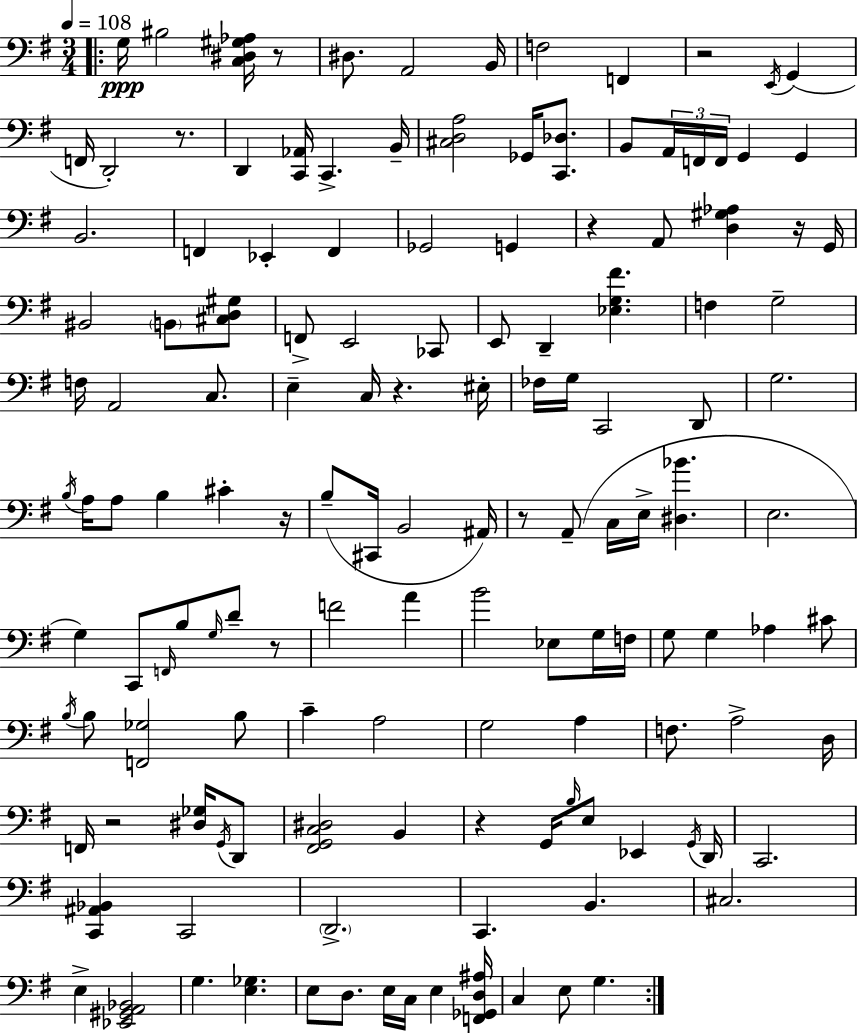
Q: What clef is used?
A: bass